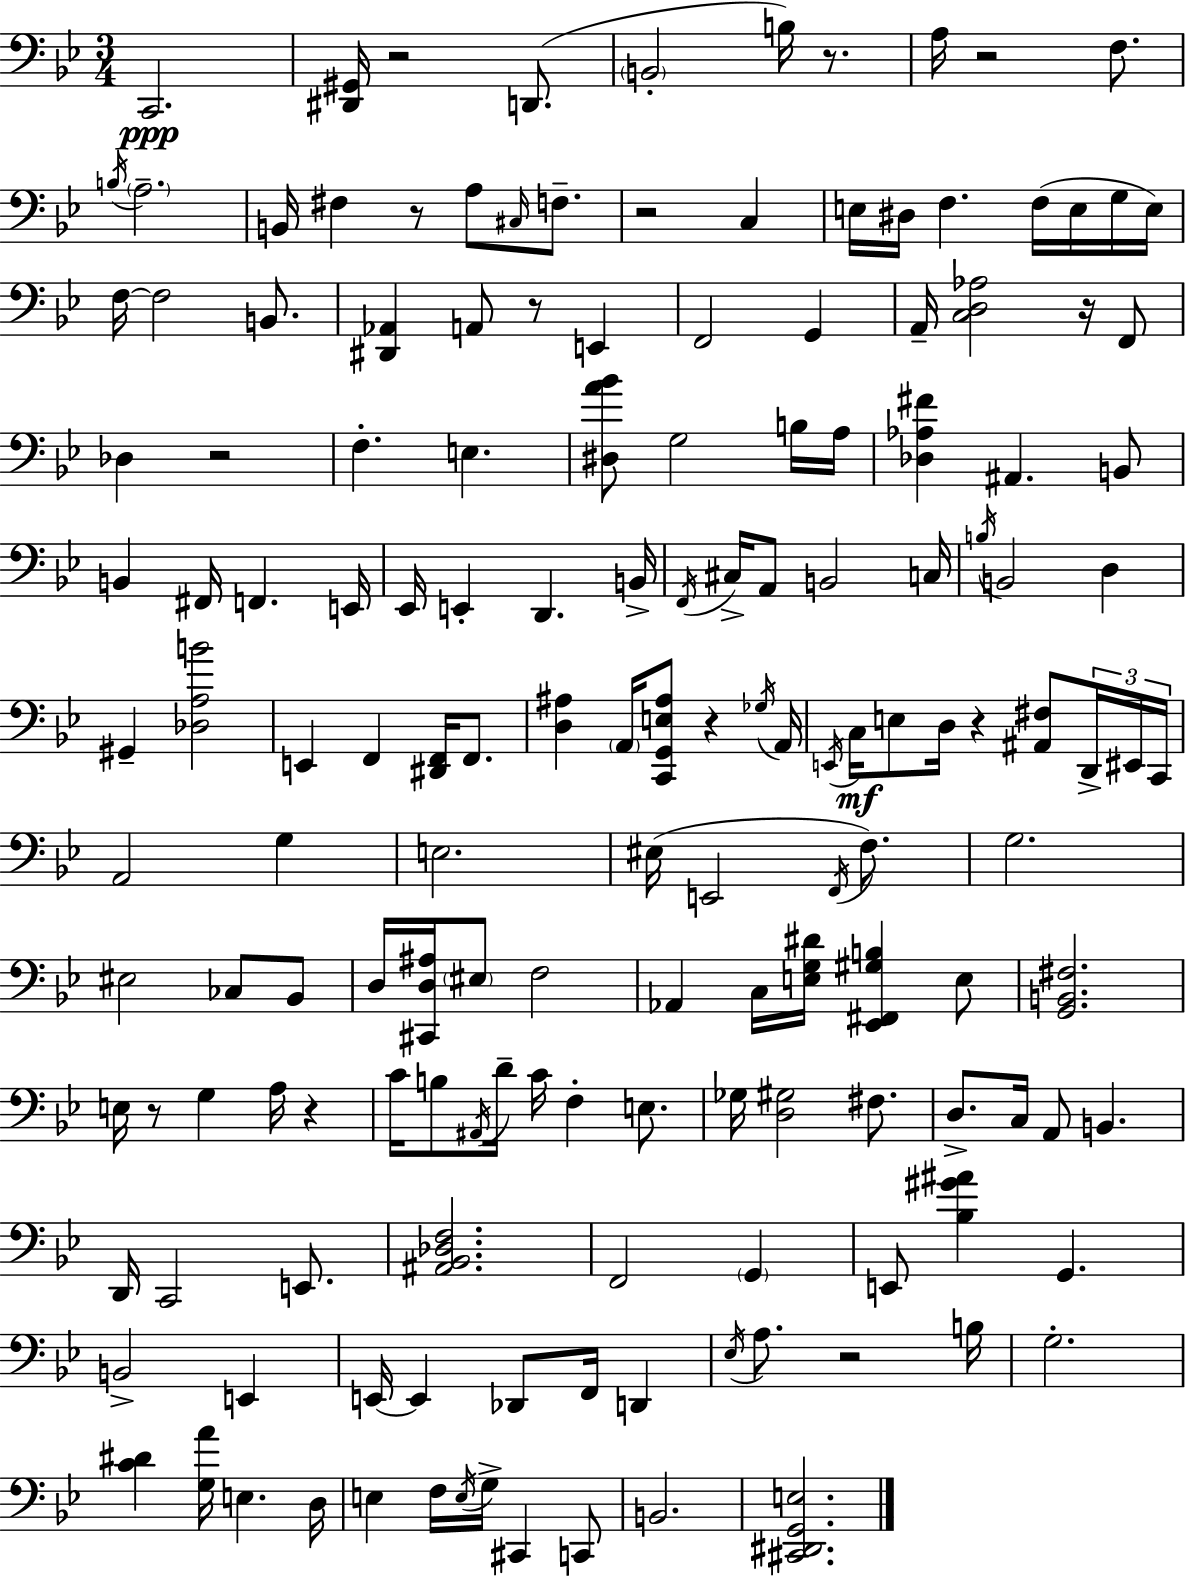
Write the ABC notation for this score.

X:1
T:
M:3/4
L:1/8
K:Gm clef=bass
!ppp!C,,6 | [^D,,^G,,]/2 z4 (=D,,3/2 | .=B,,4 =B,/2) z3/2 | A,/2 z4 F,3/2 |
{/=B,/2} !tenuto!A,6 | =B,,/2 ^F,2 z A, {^C,/2} !tenuto!=F,3/2 | z4 C,2 | =E,/2 ^D,/2 F,3 (F,/2 =E,/2 G,/2 =E,/2) |
F,/2- F,4 =B,,3/2 | [^D,,_A,,]2 =A,, z =E,,2 | F,,4 G,,2 | !tenuto!A,,/2 [C,D,_A,]4 z/2 F,, |
_D,2 z4 | .F,3 =E,3 | [^D,AB] G,4 =B,/2 A,/2 | [_D,_A,^F]2 ^A,,3 =B,, |
=B,,2 ^F,,/2 =F,,3 =E,,/2 | E,,/2 .=E,,2 D,,3 !accent!=B,,/2 | {/F,,/2} !accent!^C,/2 A,, =B,,4 =C,/2 | {/=B,/2} =B,,4 D,2 |
!tenuto!^G,,2 [_D,A,=B]4 | =E,,2 F,,2 [^D,,F,,]/2 F,,3/2 | [D,^A,]2 =A,,/2 [C,,G,,=E,^A,] z2 {/_G,/2} =A,,/2 | {/=E,,/2} !mf!C,/2 =E, D,/2 z2 [^A,,^F,] (3!accent!D,,/2 ^E,,/2 C,,/2 |
A,,4 G,2 | =E,6 | (^E,/2 =E,,4 {/F,,/2} F,3/2) | G,6 |
^E,4 _C, B,, | D,/2 [^C,,D,^A,]/2 ^E, F,4 | _A,,2 C,/2 [=E,G,^D]/2 [_E,,^F,,^G,=B,]2 =E, | [G,,=B,,^F,]6 |
=E,/2 z G,2 A,/2 z2 | C/2 =B, {/^A,,/2} !tenuto!D/2 C/2 .F,2 =E,3/2 | _G,/2 [D,^G,]4 ^F,3/2 | !accent!D,3/2 C,/2 A,, =B,,3 |
D,,/2 C,,4 =E,,3/2 | [^A,,B,,_D,F,]6 | F,,4 G,,2 | =E,, [B,^G^A]2 =G,,3 |
!accent!=B,,4 =E,,2 | =E,,/2- =E,,2 _D,, F,,/2 =D,,2 | {/E,/2} A,3/2 z4 =B,/2 | .G,6 |
[C^D]2 [G,A]/2 =E,3 =D,/2 | =E,2 F,/2 {/=E,/2} !accent!G,/2 ^C,,2 =C,, | =B,,6 | [^C,,^D,,G,,=E,]6 |]